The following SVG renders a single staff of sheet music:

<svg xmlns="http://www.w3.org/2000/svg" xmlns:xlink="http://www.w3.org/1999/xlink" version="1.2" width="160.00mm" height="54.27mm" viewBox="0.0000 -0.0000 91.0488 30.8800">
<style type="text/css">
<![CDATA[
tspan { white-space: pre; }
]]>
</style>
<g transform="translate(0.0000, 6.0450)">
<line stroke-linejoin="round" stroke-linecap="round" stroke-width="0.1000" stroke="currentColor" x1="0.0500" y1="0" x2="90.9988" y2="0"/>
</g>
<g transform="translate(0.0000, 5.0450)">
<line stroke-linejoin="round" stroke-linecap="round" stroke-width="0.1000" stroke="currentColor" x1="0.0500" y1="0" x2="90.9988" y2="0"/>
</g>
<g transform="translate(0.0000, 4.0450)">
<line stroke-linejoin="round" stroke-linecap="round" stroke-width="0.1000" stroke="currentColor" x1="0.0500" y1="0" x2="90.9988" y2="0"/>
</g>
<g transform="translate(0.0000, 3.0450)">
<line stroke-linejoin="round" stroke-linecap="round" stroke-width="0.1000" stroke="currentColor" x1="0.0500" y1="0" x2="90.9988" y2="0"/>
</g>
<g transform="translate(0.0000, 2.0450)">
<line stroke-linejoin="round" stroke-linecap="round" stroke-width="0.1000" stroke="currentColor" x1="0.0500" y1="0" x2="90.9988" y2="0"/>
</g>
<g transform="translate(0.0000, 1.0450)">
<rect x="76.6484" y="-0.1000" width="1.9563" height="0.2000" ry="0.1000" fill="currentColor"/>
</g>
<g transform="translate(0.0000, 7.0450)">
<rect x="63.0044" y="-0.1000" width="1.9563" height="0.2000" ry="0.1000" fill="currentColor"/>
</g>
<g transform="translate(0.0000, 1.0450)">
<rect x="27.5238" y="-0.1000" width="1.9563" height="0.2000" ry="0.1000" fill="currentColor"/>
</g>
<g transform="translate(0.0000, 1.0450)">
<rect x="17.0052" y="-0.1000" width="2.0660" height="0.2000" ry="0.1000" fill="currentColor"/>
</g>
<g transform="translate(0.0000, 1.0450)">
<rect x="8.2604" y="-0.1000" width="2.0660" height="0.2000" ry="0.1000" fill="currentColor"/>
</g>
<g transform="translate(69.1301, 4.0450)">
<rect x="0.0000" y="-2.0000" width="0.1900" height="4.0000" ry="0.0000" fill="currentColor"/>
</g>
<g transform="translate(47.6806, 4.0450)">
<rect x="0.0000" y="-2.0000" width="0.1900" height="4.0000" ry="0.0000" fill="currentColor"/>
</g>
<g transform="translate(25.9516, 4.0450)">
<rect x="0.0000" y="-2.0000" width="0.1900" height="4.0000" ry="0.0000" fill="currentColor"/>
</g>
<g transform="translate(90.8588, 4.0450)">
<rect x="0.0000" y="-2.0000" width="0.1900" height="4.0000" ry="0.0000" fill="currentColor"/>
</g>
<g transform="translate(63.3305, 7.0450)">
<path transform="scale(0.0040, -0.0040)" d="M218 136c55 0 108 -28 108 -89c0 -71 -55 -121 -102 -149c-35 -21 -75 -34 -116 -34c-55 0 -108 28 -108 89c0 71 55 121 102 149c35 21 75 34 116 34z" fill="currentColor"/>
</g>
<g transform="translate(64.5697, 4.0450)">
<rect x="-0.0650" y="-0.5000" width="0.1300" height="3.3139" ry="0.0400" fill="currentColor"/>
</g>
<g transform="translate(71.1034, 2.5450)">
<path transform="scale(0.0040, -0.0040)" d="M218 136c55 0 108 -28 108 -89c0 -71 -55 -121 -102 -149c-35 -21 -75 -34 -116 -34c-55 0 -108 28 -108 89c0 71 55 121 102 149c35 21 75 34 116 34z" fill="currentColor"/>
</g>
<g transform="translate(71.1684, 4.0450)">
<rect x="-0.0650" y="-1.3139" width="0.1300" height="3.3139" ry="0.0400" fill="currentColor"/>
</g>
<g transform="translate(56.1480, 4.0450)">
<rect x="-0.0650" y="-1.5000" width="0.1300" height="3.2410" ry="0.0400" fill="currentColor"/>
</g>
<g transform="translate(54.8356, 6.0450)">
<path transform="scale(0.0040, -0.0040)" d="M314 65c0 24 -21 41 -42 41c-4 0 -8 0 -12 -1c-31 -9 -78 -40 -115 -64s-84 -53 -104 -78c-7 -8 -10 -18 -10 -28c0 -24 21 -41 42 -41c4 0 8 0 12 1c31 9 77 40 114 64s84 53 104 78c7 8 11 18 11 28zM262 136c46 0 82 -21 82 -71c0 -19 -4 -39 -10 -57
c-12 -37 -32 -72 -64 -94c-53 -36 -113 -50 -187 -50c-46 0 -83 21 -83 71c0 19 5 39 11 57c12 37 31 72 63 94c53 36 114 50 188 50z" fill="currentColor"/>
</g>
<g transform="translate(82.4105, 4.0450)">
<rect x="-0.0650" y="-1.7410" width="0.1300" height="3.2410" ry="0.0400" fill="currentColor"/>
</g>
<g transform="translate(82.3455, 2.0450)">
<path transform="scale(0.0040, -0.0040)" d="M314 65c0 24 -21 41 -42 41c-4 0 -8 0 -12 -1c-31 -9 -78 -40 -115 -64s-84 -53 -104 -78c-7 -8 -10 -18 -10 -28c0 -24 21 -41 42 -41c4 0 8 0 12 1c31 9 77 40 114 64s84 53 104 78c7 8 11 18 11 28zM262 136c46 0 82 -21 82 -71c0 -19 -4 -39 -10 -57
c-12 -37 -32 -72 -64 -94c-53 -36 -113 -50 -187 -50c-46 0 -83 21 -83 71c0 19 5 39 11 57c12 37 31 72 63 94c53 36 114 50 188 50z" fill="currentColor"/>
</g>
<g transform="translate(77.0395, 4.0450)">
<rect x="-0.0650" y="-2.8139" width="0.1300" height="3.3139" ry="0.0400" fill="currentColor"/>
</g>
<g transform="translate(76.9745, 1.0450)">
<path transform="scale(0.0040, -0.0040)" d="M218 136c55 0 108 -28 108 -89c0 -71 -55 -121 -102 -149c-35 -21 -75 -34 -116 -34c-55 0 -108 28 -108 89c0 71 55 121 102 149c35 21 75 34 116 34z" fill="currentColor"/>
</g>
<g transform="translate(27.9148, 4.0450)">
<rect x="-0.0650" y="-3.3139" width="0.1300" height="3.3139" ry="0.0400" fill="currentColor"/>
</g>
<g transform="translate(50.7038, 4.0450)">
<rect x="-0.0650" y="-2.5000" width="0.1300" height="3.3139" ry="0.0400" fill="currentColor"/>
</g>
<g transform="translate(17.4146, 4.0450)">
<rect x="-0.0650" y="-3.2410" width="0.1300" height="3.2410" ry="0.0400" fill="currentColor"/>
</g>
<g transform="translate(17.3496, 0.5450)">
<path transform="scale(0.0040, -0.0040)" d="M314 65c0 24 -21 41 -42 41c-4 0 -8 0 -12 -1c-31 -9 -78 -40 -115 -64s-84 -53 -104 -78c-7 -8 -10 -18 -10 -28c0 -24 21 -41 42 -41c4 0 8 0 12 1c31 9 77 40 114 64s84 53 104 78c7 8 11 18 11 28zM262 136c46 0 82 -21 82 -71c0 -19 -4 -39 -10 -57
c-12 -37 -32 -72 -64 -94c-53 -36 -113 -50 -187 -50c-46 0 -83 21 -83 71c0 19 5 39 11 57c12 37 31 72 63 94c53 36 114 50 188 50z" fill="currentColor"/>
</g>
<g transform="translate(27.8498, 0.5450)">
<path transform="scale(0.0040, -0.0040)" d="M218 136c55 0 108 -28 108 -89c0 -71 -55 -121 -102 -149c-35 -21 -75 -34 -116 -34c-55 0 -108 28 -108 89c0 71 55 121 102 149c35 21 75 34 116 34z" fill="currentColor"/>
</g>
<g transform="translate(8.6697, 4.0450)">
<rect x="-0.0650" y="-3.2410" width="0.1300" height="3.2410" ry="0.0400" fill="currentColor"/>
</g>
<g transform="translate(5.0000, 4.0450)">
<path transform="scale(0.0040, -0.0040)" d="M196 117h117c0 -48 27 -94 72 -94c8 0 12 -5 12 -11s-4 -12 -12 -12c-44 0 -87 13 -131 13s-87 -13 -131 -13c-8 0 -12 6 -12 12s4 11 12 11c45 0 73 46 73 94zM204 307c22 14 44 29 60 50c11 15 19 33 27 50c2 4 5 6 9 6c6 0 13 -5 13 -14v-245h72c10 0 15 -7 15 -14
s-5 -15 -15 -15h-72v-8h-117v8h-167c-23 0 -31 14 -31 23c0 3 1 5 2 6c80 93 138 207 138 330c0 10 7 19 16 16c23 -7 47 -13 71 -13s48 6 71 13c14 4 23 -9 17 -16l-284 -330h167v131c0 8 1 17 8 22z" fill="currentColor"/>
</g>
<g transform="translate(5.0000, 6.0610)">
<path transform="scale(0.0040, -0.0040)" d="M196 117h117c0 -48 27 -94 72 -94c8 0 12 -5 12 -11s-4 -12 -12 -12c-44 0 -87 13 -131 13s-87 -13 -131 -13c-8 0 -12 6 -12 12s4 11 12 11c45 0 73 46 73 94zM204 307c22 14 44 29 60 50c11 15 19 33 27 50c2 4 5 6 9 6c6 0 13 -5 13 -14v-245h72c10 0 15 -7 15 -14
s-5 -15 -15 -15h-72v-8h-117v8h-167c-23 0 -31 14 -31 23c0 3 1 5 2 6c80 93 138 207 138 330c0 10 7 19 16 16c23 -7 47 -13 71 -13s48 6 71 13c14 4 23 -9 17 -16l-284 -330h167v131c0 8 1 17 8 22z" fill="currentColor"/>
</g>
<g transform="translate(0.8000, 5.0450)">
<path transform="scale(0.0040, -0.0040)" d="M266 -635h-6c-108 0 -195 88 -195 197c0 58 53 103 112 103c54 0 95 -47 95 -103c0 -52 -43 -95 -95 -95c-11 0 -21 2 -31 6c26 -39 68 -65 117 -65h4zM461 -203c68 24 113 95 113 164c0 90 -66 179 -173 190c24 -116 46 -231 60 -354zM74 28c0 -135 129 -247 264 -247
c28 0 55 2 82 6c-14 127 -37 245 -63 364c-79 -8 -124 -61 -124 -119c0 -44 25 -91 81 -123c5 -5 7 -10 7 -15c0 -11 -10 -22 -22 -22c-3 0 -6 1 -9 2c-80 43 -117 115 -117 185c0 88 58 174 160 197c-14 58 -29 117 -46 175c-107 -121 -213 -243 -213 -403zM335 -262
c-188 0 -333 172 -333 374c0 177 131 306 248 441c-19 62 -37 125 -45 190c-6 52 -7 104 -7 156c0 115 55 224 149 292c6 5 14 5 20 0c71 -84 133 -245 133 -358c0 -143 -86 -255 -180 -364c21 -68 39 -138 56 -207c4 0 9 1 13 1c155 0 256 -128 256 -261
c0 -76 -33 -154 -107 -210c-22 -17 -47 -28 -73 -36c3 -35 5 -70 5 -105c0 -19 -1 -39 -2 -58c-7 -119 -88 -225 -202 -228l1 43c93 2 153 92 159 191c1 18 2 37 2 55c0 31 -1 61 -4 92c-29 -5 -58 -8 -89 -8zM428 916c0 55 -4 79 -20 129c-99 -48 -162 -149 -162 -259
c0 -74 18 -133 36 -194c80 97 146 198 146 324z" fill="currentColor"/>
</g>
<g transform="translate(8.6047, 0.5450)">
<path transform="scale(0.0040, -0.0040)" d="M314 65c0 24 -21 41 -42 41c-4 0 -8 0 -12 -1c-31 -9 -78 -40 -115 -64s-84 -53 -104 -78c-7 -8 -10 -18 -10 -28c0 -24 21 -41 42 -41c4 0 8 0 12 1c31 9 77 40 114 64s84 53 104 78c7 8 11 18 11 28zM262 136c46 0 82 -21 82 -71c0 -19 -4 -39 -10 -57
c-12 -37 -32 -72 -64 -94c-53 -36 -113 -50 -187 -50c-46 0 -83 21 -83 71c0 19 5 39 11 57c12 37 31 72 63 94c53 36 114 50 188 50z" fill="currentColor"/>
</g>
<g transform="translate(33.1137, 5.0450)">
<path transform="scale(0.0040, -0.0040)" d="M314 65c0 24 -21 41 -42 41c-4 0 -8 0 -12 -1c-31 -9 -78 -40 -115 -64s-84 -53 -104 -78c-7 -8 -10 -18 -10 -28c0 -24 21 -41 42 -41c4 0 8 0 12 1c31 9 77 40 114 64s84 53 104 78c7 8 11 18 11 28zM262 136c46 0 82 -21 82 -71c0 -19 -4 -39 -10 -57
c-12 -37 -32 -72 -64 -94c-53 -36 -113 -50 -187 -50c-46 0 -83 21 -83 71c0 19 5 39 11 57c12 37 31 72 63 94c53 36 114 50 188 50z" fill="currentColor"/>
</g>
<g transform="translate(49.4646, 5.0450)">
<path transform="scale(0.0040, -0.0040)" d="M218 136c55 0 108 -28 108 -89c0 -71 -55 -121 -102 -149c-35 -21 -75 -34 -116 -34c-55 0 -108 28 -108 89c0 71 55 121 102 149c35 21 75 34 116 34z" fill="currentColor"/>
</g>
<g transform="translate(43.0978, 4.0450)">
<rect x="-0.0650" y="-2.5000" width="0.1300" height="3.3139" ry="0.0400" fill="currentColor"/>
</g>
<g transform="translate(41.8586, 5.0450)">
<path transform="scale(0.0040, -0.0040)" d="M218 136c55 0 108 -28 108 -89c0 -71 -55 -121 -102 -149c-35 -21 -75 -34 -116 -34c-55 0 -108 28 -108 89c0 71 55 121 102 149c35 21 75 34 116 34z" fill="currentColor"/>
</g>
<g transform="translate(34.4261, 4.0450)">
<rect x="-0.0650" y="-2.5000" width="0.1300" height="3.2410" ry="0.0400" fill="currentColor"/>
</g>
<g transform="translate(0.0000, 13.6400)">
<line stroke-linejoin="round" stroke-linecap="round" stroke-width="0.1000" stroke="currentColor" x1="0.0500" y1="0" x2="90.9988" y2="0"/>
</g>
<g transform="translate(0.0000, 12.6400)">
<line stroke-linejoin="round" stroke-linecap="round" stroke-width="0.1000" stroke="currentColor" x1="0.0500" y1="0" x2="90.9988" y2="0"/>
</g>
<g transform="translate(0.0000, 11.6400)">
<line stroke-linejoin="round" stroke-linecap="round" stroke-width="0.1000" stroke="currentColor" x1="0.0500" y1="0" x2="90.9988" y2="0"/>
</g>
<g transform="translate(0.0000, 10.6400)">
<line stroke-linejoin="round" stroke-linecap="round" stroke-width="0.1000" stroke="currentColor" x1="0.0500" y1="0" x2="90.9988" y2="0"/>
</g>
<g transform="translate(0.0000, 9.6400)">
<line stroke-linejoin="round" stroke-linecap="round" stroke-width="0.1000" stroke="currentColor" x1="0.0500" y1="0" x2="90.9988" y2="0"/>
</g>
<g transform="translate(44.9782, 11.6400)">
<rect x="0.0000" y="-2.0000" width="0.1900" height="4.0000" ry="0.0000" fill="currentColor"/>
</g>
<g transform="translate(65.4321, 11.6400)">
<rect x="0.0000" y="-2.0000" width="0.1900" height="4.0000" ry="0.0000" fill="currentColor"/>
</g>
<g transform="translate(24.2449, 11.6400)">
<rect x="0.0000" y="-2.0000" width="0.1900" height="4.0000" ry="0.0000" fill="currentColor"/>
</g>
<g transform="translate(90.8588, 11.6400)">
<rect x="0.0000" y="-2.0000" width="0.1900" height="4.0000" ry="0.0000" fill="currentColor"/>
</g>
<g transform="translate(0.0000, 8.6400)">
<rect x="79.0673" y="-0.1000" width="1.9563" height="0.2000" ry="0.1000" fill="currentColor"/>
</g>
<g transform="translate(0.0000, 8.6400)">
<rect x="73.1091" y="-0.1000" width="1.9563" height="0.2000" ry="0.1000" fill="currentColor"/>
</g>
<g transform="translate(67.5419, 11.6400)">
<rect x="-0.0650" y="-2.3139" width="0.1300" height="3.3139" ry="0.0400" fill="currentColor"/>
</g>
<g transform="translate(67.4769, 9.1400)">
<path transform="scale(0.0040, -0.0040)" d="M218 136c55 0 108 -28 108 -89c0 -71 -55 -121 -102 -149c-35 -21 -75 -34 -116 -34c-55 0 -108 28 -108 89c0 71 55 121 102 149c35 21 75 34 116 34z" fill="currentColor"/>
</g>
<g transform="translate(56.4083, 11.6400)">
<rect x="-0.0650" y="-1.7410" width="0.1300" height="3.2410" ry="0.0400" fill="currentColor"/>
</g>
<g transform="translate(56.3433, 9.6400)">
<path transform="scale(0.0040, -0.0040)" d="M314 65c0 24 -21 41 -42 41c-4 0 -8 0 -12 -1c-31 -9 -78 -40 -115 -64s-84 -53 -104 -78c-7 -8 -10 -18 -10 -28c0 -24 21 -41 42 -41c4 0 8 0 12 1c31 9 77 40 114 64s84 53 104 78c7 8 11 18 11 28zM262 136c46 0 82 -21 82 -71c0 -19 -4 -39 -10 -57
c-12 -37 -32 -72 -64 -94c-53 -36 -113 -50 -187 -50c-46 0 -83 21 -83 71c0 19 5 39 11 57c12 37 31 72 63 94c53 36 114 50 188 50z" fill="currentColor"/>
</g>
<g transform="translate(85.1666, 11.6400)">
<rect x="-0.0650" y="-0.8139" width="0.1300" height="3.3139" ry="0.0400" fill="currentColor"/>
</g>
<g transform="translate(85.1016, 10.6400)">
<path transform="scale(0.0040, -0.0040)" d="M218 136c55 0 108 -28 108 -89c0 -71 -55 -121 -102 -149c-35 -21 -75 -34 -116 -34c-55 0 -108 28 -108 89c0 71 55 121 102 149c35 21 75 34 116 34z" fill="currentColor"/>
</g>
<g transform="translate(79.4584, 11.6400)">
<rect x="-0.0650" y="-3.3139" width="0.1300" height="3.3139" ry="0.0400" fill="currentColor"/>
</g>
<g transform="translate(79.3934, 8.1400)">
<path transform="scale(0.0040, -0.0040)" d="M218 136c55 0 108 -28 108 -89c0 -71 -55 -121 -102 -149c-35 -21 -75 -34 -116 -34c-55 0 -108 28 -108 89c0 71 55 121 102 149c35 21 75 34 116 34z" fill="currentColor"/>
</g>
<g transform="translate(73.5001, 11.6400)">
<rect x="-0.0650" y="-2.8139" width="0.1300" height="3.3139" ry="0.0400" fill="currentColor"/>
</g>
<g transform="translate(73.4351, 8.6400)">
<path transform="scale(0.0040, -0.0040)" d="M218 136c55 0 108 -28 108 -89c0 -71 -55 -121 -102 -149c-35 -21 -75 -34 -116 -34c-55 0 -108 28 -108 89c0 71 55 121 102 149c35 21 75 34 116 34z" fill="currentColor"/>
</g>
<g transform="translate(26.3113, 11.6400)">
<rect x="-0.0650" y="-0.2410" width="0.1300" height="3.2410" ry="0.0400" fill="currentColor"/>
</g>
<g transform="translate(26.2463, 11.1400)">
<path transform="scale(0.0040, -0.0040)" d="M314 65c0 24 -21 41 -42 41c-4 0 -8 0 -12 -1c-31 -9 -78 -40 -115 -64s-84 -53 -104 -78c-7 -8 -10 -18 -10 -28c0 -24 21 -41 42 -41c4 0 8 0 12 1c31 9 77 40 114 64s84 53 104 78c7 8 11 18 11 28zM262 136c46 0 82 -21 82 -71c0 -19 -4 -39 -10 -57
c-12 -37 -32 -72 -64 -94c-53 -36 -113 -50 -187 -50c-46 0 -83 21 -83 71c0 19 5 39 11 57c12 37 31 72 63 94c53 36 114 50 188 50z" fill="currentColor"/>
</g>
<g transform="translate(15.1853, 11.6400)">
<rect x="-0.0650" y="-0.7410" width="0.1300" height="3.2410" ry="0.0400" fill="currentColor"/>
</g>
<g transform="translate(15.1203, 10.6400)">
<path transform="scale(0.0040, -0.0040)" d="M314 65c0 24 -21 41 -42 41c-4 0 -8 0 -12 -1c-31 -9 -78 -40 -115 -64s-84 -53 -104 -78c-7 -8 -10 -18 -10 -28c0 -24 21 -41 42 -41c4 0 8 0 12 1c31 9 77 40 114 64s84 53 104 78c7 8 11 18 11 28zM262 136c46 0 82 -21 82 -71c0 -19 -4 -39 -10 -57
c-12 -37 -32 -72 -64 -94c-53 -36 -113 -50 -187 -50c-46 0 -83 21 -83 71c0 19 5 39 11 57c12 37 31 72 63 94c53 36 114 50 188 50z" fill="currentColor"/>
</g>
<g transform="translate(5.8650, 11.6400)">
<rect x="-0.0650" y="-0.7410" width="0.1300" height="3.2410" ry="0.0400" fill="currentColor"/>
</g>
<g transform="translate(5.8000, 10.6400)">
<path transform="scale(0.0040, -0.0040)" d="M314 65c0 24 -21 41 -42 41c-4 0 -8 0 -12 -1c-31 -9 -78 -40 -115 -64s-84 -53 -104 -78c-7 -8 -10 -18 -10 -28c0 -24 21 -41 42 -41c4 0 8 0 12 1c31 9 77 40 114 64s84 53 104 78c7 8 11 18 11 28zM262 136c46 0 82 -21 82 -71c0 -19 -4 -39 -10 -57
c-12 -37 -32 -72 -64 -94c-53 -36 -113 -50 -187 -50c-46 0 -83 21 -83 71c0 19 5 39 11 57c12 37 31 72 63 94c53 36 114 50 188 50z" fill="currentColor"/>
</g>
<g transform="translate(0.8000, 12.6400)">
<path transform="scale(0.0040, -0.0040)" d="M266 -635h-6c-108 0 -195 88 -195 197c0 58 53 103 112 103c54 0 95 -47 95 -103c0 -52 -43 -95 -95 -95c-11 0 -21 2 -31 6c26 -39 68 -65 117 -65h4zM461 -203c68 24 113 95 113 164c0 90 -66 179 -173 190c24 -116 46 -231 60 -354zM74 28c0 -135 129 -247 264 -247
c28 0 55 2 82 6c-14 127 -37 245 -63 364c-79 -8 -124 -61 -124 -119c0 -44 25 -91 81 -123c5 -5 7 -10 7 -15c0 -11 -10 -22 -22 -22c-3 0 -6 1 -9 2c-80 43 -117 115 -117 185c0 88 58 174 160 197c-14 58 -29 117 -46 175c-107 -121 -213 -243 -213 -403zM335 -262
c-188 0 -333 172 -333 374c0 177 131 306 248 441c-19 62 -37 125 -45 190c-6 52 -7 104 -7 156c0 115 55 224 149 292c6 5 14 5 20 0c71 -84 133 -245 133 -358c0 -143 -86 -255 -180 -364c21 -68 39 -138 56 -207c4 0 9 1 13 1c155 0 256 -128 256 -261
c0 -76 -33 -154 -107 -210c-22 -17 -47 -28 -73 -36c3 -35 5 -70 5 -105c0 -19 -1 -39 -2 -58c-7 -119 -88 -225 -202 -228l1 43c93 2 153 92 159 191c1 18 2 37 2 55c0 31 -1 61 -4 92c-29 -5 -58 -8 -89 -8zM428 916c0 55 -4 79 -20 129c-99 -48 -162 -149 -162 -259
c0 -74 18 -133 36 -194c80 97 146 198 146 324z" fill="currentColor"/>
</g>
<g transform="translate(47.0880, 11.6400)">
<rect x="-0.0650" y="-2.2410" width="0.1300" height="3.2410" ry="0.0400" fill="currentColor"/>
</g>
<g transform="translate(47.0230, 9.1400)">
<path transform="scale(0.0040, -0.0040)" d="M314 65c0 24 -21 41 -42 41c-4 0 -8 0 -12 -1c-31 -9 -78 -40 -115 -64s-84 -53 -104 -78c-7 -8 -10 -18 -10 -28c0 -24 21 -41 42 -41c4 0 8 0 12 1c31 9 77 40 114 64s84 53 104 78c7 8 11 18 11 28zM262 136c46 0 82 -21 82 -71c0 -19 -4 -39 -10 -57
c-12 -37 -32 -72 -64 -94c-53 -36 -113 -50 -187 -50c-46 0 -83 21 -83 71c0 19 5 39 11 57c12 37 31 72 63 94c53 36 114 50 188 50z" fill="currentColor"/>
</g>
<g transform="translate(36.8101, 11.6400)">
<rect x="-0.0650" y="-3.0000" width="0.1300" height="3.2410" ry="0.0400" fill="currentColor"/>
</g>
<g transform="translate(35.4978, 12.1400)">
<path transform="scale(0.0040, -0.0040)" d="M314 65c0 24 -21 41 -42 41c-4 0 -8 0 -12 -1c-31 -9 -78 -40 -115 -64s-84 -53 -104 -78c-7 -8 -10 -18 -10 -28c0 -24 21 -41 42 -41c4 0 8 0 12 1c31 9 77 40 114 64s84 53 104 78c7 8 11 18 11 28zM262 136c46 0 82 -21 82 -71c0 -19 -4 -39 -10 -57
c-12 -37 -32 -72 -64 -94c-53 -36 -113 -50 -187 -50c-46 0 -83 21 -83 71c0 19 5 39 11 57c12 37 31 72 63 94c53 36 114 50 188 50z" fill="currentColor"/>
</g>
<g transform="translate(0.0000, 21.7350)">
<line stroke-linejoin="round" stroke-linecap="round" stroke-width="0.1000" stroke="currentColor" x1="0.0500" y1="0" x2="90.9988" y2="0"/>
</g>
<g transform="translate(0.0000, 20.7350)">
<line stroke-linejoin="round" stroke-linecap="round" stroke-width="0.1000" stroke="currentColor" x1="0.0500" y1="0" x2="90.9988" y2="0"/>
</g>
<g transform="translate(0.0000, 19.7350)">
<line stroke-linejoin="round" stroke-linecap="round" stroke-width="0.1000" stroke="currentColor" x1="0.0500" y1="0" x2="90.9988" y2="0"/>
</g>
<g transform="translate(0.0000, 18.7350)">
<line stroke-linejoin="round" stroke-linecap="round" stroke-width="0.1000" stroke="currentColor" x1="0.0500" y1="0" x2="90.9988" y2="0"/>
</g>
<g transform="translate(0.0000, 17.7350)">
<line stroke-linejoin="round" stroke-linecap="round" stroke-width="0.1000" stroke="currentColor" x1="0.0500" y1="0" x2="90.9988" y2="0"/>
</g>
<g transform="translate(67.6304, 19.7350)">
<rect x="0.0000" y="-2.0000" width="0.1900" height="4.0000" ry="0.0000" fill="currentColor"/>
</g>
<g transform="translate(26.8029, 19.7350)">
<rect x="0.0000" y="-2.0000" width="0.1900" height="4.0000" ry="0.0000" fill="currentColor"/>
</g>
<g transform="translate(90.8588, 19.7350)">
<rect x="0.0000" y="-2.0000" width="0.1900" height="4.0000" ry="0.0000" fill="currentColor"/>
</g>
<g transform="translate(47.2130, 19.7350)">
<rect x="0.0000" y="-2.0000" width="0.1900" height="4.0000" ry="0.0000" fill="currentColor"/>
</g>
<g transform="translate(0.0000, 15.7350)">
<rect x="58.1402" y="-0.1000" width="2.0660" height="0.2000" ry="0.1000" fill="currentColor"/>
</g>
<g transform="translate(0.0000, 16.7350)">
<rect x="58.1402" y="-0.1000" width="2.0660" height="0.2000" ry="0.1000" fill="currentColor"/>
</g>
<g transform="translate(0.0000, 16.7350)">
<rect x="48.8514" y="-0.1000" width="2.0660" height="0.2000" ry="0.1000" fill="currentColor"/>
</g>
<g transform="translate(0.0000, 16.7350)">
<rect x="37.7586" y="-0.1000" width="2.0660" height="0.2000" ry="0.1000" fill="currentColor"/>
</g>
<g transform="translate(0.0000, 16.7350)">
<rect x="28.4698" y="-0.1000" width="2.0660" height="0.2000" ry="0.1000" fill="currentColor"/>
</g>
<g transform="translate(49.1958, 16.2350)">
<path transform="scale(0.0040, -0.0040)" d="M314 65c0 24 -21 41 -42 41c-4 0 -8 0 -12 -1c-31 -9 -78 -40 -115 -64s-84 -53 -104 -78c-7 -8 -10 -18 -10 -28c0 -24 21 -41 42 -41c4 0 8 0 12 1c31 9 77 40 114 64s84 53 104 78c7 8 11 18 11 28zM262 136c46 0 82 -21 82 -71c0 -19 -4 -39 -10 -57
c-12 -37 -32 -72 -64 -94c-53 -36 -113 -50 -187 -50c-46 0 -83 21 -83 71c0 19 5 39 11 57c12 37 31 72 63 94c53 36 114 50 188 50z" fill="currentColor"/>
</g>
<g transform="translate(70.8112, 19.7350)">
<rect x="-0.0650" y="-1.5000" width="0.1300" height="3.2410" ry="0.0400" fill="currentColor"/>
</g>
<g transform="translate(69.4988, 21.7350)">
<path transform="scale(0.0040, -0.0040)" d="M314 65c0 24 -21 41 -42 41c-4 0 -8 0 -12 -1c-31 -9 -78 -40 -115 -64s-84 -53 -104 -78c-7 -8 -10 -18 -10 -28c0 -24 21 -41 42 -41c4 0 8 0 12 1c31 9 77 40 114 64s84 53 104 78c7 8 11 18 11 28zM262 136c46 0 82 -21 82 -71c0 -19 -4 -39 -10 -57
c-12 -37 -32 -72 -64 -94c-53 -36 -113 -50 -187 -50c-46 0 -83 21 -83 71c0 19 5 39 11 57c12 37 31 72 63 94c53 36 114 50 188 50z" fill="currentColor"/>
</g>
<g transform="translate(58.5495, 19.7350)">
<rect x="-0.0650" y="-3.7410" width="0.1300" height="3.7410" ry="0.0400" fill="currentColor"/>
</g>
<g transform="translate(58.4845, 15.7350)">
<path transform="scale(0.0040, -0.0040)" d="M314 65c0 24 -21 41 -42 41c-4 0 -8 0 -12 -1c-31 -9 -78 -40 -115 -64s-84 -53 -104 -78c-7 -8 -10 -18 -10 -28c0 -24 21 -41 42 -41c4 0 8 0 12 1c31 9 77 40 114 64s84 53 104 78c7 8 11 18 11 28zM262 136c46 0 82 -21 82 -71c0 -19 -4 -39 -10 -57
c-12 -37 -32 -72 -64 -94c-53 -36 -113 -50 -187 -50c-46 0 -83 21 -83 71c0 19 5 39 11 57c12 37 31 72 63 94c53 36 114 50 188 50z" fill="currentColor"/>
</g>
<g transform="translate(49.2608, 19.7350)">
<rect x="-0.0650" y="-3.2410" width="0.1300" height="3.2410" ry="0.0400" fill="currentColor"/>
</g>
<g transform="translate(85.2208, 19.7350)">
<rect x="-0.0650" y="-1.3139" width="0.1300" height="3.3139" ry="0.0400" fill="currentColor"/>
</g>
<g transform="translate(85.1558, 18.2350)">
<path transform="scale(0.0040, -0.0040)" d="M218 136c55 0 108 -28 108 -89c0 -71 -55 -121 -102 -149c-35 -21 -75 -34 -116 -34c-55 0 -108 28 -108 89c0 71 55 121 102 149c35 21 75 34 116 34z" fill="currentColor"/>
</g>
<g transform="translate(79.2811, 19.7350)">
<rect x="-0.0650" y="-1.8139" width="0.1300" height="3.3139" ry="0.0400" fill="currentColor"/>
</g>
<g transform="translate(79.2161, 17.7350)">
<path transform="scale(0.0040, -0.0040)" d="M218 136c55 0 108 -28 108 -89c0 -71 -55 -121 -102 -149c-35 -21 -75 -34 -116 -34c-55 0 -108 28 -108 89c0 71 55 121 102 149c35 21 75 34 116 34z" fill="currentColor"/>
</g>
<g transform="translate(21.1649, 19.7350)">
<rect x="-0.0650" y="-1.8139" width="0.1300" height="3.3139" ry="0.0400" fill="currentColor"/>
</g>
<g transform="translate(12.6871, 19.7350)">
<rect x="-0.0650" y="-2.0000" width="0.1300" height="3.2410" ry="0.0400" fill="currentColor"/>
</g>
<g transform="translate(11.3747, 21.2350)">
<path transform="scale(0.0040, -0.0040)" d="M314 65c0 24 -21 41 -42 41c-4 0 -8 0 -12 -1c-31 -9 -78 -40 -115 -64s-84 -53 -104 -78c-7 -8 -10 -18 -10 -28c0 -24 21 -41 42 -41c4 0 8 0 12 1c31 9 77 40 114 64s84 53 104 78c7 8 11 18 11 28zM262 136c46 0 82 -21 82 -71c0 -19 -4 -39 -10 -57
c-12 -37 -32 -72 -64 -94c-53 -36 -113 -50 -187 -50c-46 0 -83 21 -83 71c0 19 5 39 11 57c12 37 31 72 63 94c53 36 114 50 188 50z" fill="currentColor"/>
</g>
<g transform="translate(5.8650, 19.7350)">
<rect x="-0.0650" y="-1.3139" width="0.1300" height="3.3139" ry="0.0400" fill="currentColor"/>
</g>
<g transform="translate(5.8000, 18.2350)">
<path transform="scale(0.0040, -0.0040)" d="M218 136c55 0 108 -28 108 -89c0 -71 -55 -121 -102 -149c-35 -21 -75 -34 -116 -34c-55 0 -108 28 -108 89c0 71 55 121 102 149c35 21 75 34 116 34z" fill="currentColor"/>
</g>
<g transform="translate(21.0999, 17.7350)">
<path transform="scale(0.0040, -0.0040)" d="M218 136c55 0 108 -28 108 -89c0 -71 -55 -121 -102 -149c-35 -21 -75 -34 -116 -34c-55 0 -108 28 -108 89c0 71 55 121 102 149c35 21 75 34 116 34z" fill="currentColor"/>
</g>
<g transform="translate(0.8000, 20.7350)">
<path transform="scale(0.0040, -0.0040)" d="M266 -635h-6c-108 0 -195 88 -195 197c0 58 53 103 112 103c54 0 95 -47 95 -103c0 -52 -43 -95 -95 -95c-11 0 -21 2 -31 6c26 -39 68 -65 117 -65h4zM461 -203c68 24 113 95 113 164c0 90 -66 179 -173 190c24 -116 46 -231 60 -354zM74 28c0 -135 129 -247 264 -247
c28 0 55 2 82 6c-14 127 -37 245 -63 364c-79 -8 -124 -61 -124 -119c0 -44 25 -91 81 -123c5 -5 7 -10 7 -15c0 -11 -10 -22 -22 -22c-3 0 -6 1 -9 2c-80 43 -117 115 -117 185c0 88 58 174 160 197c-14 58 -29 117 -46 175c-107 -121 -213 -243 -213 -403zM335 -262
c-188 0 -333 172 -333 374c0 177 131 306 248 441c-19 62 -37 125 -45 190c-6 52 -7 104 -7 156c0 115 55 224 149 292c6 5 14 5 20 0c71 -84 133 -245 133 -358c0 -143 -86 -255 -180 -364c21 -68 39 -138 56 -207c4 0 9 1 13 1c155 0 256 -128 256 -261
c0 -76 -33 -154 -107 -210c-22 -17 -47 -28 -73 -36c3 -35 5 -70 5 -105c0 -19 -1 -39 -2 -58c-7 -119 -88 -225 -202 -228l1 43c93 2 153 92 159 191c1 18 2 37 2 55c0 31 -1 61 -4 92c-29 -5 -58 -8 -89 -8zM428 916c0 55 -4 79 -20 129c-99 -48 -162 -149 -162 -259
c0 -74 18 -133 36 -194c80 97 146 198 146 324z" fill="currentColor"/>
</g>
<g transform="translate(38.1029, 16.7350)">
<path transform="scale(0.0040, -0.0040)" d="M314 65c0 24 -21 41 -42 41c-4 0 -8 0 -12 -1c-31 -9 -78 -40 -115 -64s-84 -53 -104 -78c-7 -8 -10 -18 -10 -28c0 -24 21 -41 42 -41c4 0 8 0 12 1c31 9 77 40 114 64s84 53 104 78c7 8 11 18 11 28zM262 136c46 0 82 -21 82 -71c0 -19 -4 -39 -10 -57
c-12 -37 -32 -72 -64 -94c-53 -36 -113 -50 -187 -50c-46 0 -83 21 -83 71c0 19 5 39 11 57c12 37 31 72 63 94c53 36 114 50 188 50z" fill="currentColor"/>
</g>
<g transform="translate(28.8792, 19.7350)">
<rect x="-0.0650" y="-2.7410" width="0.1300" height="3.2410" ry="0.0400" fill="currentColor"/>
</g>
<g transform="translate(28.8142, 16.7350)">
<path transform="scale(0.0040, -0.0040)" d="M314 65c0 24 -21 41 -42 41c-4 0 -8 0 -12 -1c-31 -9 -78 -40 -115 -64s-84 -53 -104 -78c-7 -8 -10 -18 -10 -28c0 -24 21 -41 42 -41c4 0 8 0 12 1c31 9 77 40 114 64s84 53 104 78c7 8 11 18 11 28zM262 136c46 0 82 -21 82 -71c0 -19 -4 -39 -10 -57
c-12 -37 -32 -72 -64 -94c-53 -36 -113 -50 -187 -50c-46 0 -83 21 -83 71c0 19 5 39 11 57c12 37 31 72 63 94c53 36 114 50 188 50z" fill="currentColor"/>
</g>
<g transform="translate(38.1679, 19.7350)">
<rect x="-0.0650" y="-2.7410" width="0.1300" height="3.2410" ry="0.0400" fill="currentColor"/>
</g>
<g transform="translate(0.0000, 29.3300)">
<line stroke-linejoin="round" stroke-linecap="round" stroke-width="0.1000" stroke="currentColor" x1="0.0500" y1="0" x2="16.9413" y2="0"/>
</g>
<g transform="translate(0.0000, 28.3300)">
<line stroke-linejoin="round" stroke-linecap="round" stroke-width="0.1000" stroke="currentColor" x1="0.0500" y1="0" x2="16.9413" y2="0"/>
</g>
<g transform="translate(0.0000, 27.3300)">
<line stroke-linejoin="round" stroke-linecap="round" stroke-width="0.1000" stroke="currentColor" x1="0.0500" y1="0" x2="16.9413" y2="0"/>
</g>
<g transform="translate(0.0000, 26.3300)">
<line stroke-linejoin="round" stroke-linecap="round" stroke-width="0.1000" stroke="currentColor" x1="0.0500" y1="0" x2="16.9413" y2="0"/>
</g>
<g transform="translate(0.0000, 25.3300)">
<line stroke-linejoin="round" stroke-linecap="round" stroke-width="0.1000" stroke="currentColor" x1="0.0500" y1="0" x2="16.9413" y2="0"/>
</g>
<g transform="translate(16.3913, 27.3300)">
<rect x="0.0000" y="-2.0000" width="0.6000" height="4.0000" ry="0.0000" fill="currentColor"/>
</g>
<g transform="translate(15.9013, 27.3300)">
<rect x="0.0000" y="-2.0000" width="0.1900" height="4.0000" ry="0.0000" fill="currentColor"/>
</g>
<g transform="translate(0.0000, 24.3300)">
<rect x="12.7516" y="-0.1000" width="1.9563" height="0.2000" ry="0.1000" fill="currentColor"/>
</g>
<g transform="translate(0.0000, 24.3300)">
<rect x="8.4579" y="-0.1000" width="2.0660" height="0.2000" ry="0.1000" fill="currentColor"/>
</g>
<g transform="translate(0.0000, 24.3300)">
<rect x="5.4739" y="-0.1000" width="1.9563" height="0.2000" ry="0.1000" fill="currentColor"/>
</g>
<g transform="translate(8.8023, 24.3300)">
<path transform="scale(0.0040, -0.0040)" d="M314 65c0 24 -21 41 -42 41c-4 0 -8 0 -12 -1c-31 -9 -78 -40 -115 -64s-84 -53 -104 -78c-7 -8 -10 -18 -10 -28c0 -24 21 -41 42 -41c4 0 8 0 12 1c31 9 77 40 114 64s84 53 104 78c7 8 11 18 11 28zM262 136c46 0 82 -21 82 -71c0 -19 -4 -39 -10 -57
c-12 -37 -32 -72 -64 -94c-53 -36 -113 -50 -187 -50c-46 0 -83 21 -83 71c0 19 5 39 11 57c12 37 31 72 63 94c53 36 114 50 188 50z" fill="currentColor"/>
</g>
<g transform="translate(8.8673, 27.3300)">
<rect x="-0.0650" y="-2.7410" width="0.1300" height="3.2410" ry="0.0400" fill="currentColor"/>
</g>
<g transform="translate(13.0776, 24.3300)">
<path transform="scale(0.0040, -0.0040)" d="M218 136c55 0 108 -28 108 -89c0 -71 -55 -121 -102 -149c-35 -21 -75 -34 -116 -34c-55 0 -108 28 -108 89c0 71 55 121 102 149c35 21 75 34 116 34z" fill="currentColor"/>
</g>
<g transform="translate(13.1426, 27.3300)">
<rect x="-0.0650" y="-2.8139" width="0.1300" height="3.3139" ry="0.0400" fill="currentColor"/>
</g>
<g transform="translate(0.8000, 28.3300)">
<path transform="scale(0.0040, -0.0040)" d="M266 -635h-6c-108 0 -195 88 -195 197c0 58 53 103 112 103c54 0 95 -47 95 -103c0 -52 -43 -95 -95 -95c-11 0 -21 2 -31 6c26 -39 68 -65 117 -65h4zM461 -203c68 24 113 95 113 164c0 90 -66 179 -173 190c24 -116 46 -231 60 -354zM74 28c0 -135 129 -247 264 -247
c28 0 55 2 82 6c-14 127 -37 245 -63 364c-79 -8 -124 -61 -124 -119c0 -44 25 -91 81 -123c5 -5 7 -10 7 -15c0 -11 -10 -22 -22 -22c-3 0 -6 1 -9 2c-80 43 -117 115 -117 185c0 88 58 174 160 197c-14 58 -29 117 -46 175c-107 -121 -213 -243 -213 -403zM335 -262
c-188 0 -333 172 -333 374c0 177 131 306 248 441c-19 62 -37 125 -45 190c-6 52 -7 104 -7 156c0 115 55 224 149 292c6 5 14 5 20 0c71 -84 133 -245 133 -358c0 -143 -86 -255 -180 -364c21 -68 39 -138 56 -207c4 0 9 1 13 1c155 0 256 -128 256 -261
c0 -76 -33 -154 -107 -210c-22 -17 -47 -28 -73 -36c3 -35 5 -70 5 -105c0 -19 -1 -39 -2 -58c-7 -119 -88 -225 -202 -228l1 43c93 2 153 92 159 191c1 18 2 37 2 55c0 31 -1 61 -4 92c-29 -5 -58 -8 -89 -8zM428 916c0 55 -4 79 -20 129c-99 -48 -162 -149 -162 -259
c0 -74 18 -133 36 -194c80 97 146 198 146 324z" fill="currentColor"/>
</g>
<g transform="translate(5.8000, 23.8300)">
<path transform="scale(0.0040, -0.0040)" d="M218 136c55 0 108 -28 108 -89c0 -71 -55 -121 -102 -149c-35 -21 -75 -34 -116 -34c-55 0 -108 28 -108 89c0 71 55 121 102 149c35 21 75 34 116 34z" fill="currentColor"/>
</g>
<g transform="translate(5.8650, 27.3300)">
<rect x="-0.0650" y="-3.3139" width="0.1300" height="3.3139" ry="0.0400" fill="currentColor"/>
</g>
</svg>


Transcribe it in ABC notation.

X:1
T:
M:4/4
L:1/8
K:C
b4 b4 | b2 G4 G2 | G2 E4 C2 | e2 a2 f4 |
d4 d4 | c4 A4 | g4 f4 | g2 a2 b2 d2 |
e2 F4 f2 | a4 a4 | b4 c'4 | E4 f2 e2 |
b2 a4 a2 |]